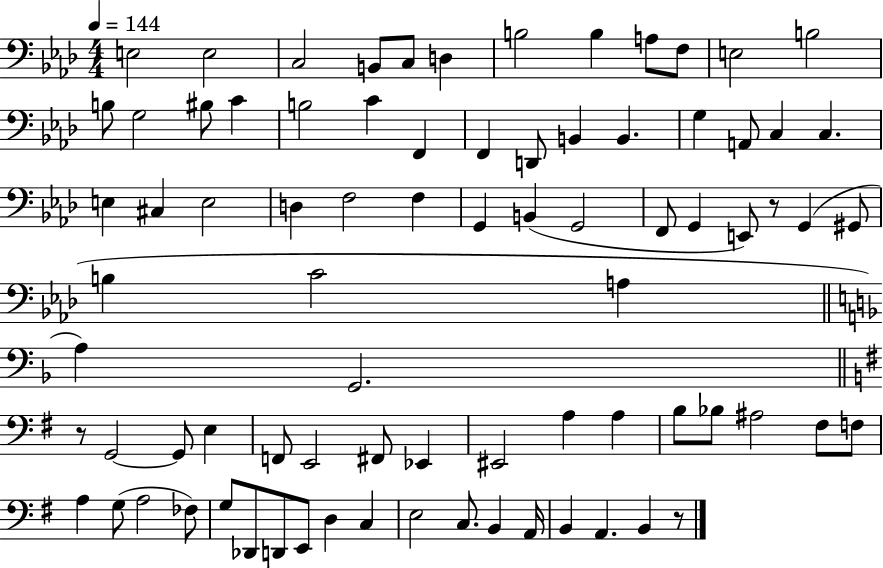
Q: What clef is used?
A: bass